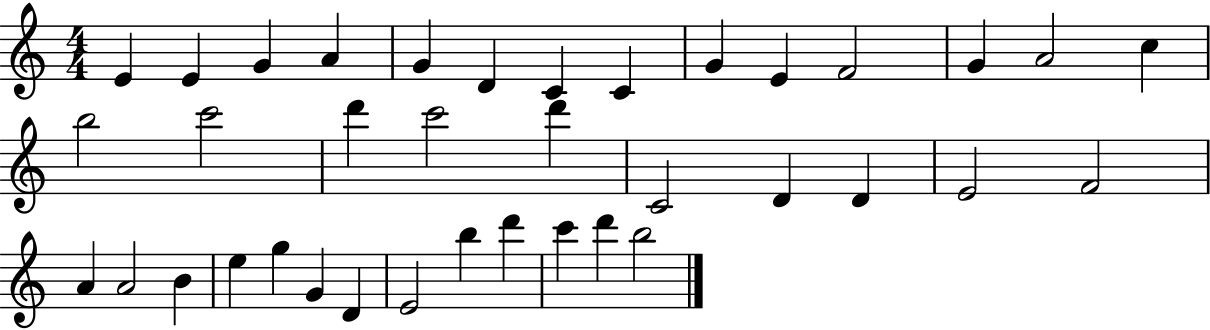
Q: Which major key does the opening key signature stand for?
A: C major